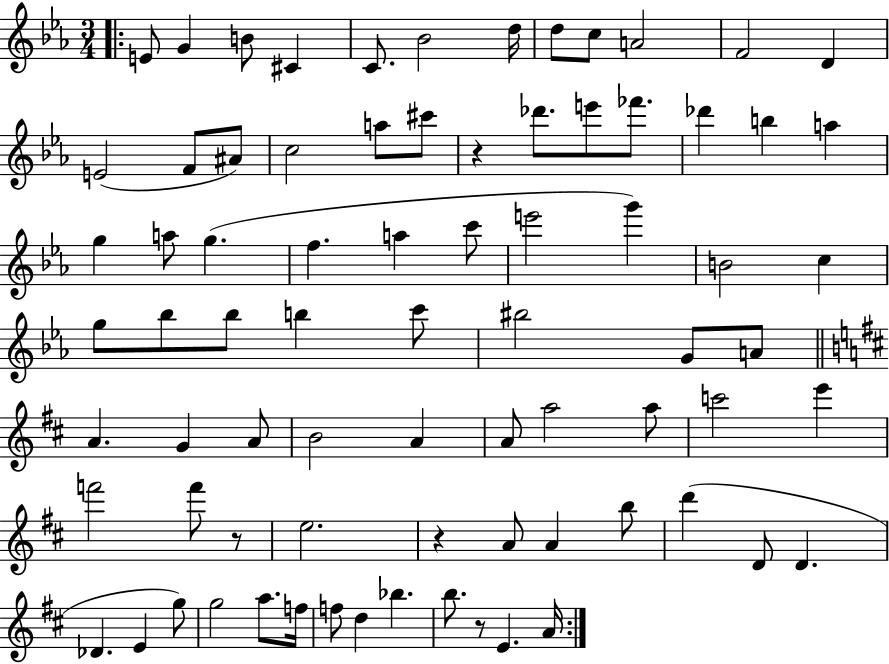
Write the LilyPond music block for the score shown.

{
  \clef treble
  \numericTimeSignature
  \time 3/4
  \key ees \major
  \repeat volta 2 { \bar ".|:" e'8 g'4 b'8 cis'4 | c'8. bes'2 d''16 | d''8 c''8 a'2 | f'2 d'4 | \break e'2( f'8 ais'8) | c''2 a''8 cis'''8 | r4 des'''8. e'''8 fes'''8. | des'''4 b''4 a''4 | \break g''4 a''8 g''4.( | f''4. a''4 c'''8 | e'''2 g'''4) | b'2 c''4 | \break g''8 bes''8 bes''8 b''4 c'''8 | bis''2 g'8 a'8 | \bar "||" \break \key b \minor a'4. g'4 a'8 | b'2 a'4 | a'8 a''2 a''8 | c'''2 e'''4 | \break f'''2 f'''8 r8 | e''2. | r4 a'8 a'4 b''8 | d'''4( d'8 d'4. | \break des'4. e'4 g''8) | g''2 a''8. f''16 | f''8 d''4 bes''4. | b''8. r8 e'4. a'16 | \break }
}